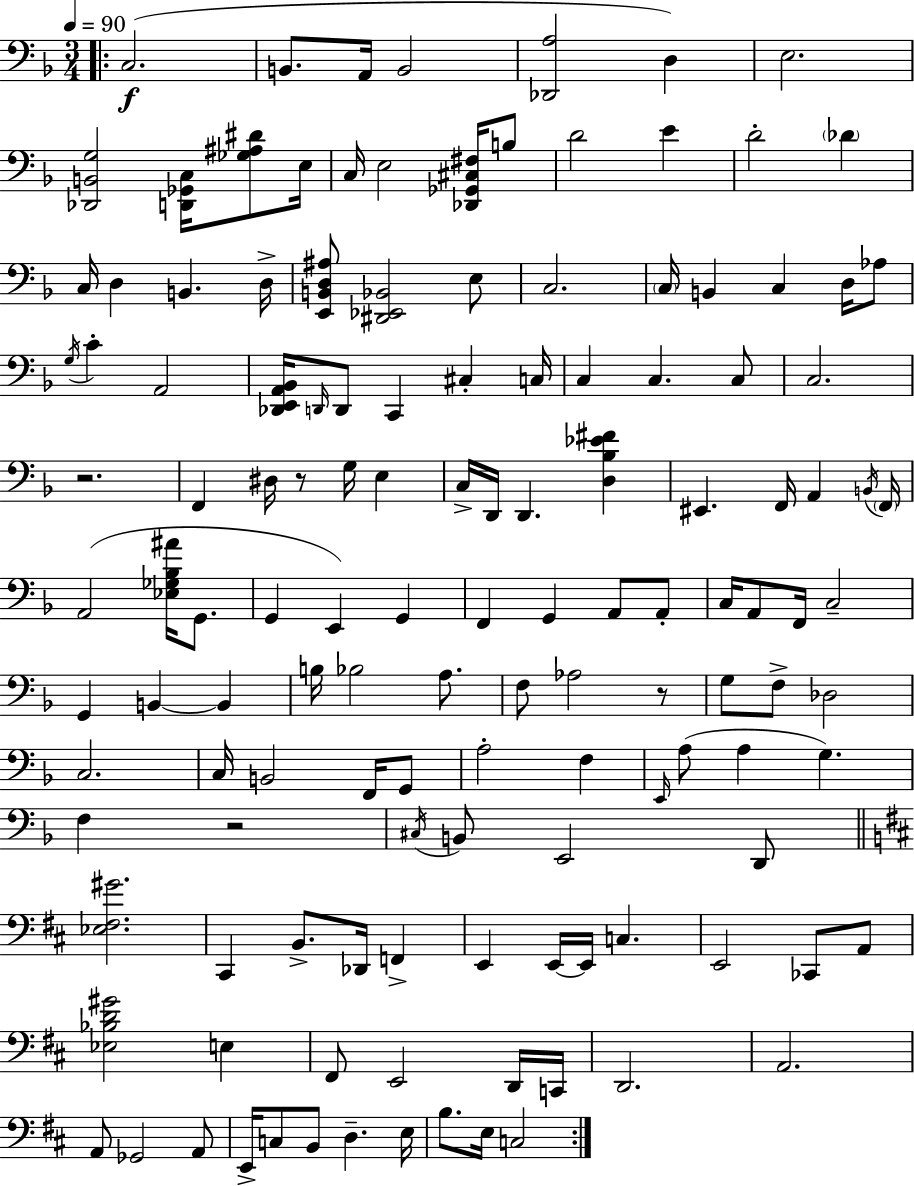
C3/h. B2/e. A2/s B2/h [Db2,A3]/h D3/q E3/h. [Db2,B2,G3]/h [D2,Gb2,C3]/s [Gb3,A#3,D#4]/e E3/s C3/s E3/h [Db2,Gb2,C#3,F#3]/s B3/e D4/h E4/q D4/h Db4/q C3/s D3/q B2/q. D3/s [E2,B2,D3,A#3]/e [D#2,Eb2,Bb2]/h E3/e C3/h. C3/s B2/q C3/q D3/s Ab3/e {G3/s} C4/q A2/h [Db2,E2,A2,Bb2]/s {D2/s} D2/e C2/q C#3/q C3/s C3/q C3/q. C3/e C3/h. R/h. F2/q D#3/s R/e G3/s E3/q C3/s D2/s D2/q. [D3,Bb3,Eb4,F#4]/q E#2/q. F2/s A2/q {B2/s} F2/s A2/h [Eb3,Gb3,Bb3,A#4]/s G2/e. G2/q E2/q G2/q F2/q G2/q A2/e A2/e C3/s A2/e F2/s C3/h G2/q B2/q B2/q B3/s Bb3/h A3/e. F3/e Ab3/h R/e G3/e F3/e Db3/h C3/h. C3/s B2/h F2/s G2/e A3/h F3/q {E2/s} A3/e A3/q G3/q. F3/q R/h {C#3/s} B2/e E2/h D2/e [Eb3,F#3,G#4]/h. C#2/q B2/e. Db2/s F2/q E2/q E2/s E2/s C3/q. E2/h Cb2/e A2/e [Eb3,Bb3,D4,G#4]/h E3/q F#2/e E2/h D2/s C2/s D2/h. A2/h. A2/e Gb2/h A2/e E2/s C3/e B2/e D3/q. E3/s B3/e. E3/s C3/h